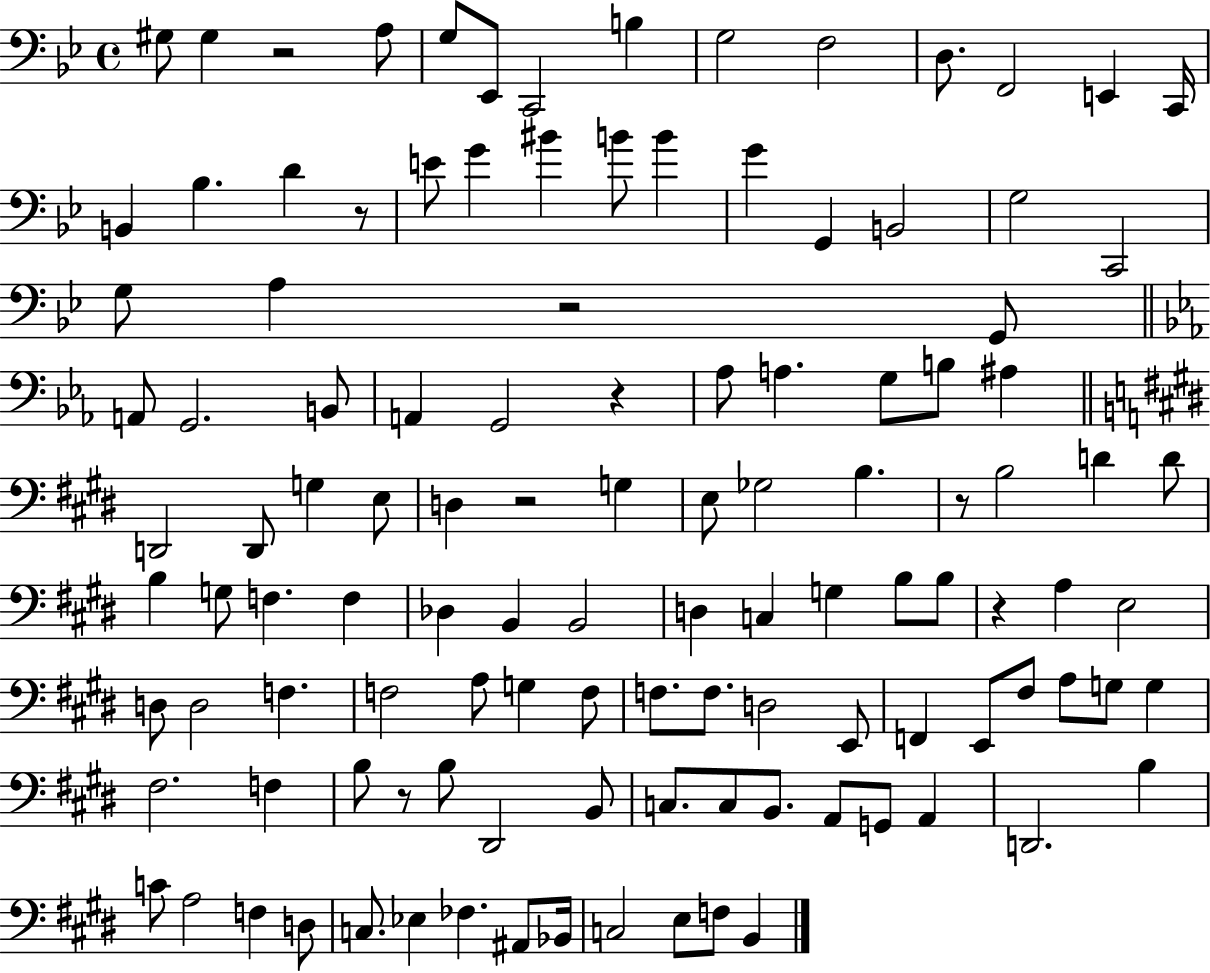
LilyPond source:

{
  \clef bass
  \time 4/4
  \defaultTimeSignature
  \key bes \major
  gis8 gis4 r2 a8 | g8 ees,8 c,2 b4 | g2 f2 | d8. f,2 e,4 c,16 | \break b,4 bes4. d'4 r8 | e'8 g'4 bis'4 b'8 b'4 | g'4 g,4 b,2 | g2 c,2 | \break g8 a4 r2 g,8 | \bar "||" \break \key ees \major a,8 g,2. b,8 | a,4 g,2 r4 | aes8 a4. g8 b8 ais4 | \bar "||" \break \key e \major d,2 d,8 g4 e8 | d4 r2 g4 | e8 ges2 b4. | r8 b2 d'4 d'8 | \break b4 g8 f4. f4 | des4 b,4 b,2 | d4 c4 g4 b8 b8 | r4 a4 e2 | \break d8 d2 f4. | f2 a8 g4 f8 | f8. f8. d2 e,8 | f,4 e,8 fis8 a8 g8 g4 | \break fis2. f4 | b8 r8 b8 dis,2 b,8 | c8. c8 b,8. a,8 g,8 a,4 | d,2. b4 | \break c'8 a2 f4 d8 | c8. ees4 fes4. ais,8 bes,16 | c2 e8 f8 b,4 | \bar "|."
}